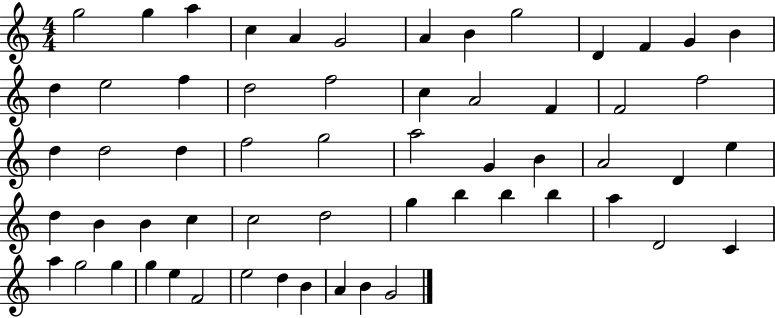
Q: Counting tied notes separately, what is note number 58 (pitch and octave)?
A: B4